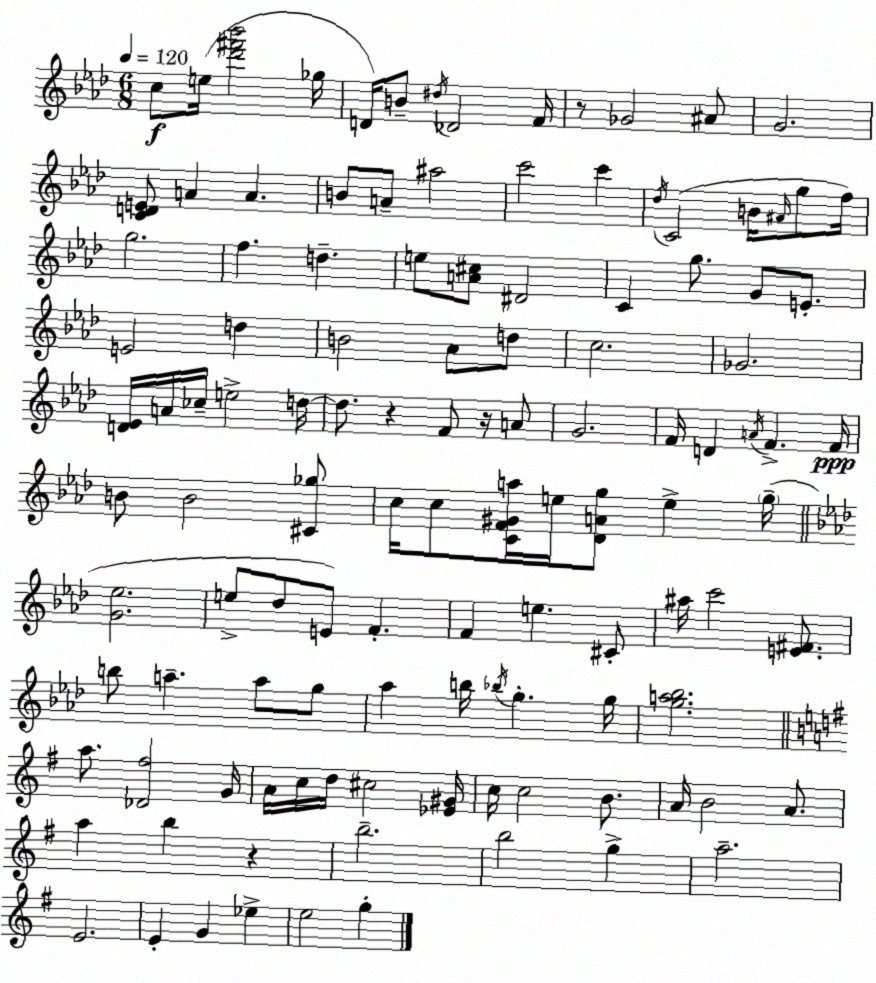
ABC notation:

X:1
T:
M:6/8
L:1/8
Q:1/4=120
K:Ab
!f!c (=e/2 [d'^f'b']4 _g/2 | =D/2) !tenuto!=B {/^d/2} _D4 F/2 | z _G4 ^A | G6 |
[C=D=E] =A2 =A3 | =B !tenuto!=A ^a4 | c'4 c'2 | {/d/2} (C4 =B/2 {^A/2} g f/2) |
g6 | f3 !tenuto!=d3 | =e [=A^c] ^D4 | C2 g3/2 G .=E3/2 |
=E4 =d2 | =B4 A =d | c6 | _G6 |
[=DE]/2 =A/2 !tenuto!_c/2 !accent!=e4 =d/2- | =d3/2 z2 F z/2 =A | G6 | F/2 =D2 {/=A/2} !accent!F3 !ppp!F/2 |
=B =B4 [^C_g] | c/2 c [CF^G=a]/2 =e/2 [D=A=g] !accent!=e2 (!tenuto!=g/2 ||
K:Ab
[Ge]6 | !accent!=e d =E) .F3 | F2 =e3 .^C | ^a/2 c'4 [=E^F]3/2 |
=b !tenuto!=a3 =a g | a2 =b/2 {/_b/2} .g3 g/2 | [g=ab]6 ||
K:Em
a3/2 [_Df]4 G/2 | A/2 c/2 d/2 ^c4 [_E^G]/2 | c/2 c4 B3/2 | A/2 B4 A3/2 |
a2 b2 z2 | !tenuto!b6 | b4 !accent!g2 | !tenuto!a6 |
E6 | .E2 G2 !accent!_e2 | e4 .g2 |]